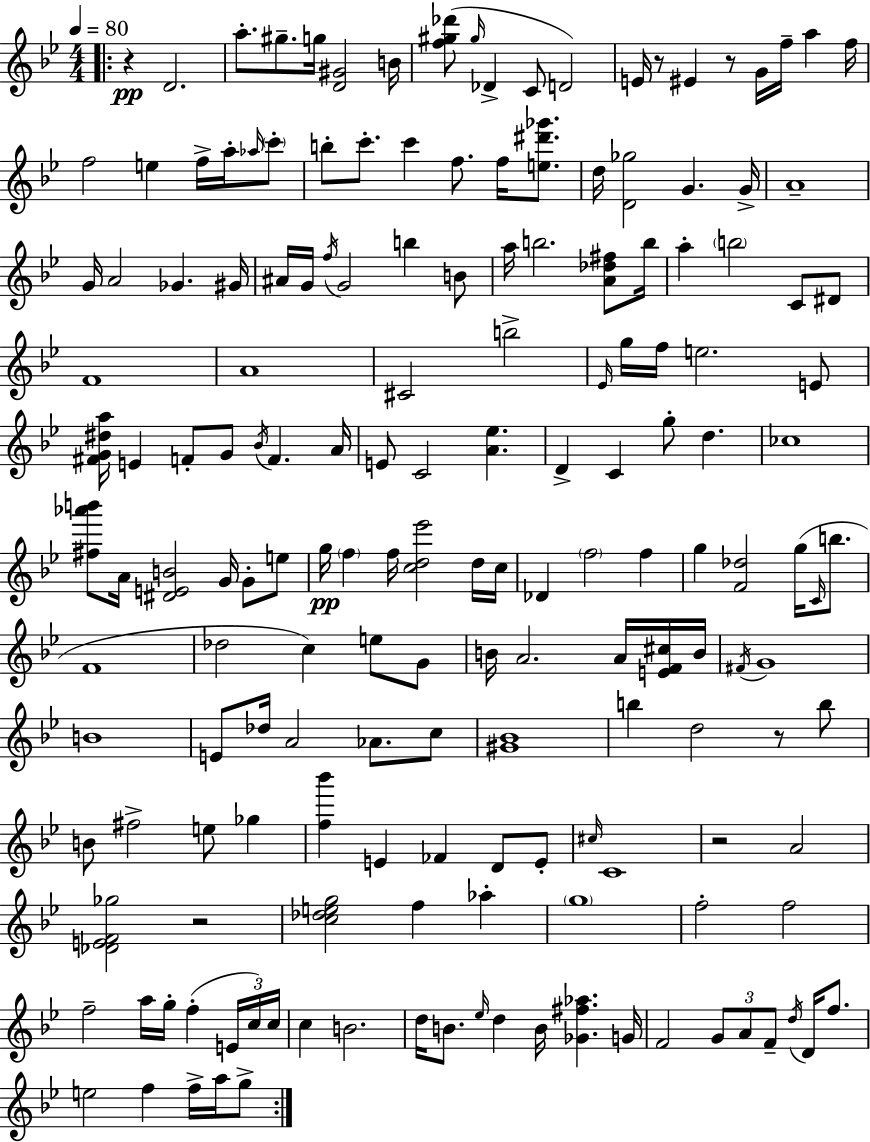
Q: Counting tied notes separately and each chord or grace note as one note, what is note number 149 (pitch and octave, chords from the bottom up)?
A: Eb5